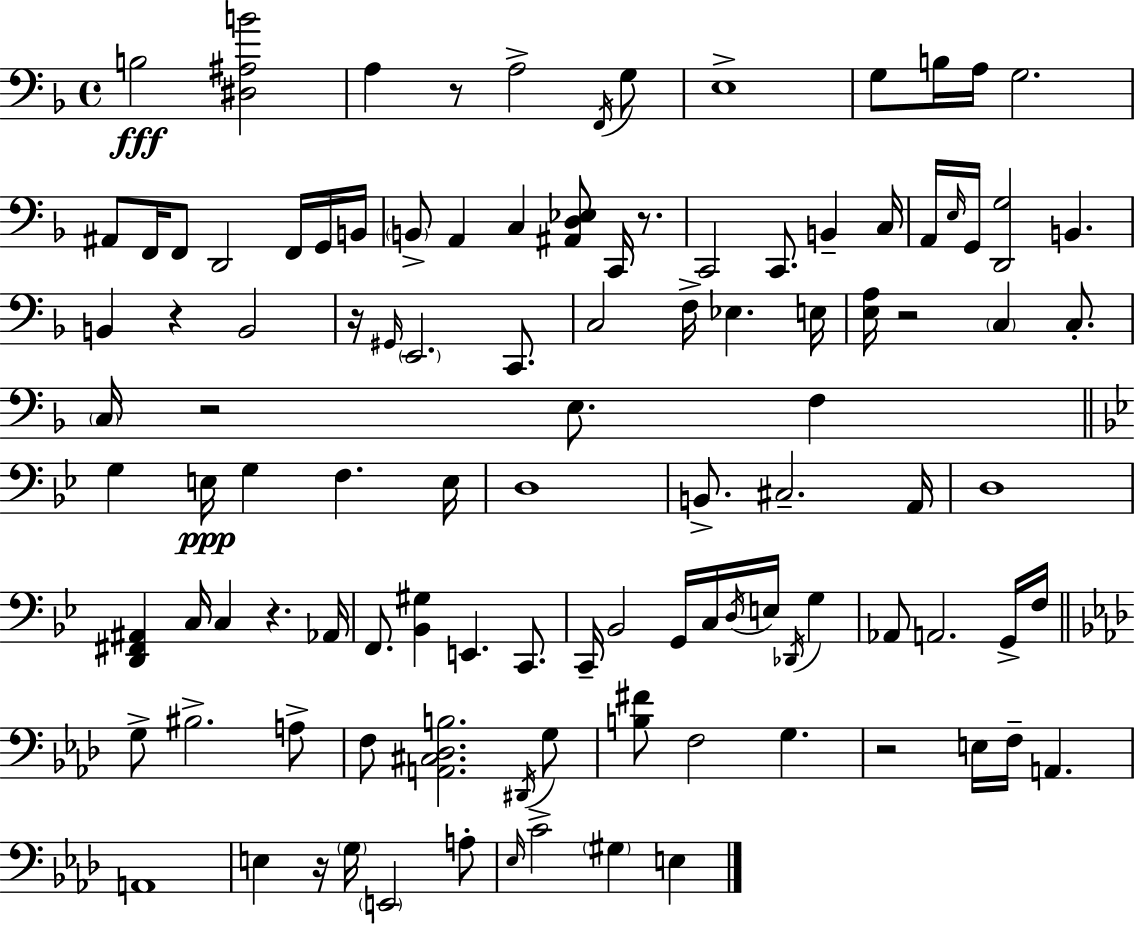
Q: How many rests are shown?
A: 9